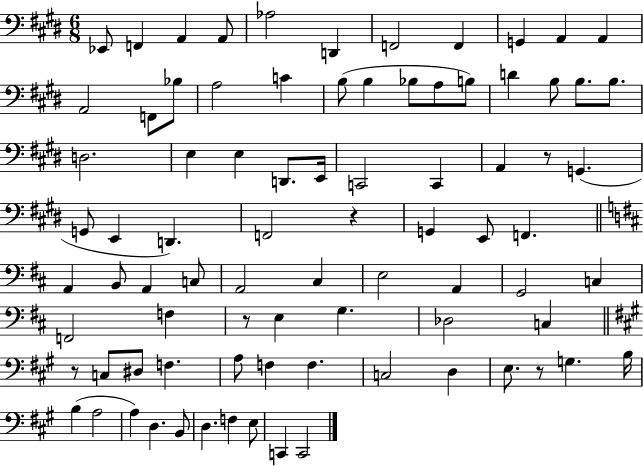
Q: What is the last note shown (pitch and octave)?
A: C2